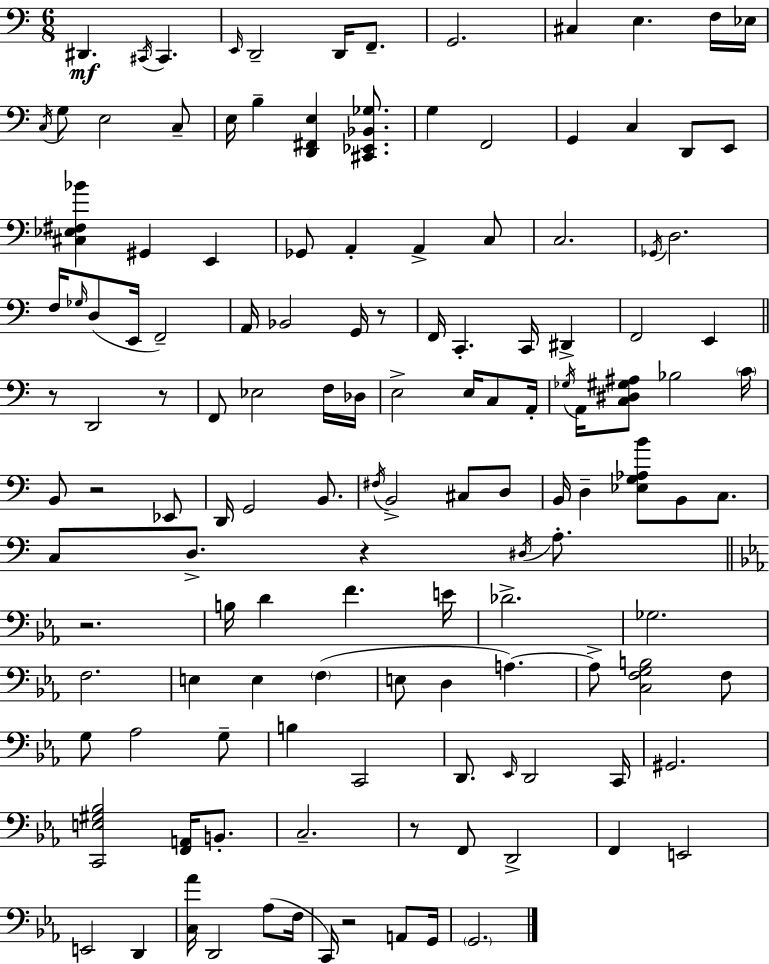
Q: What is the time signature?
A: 6/8